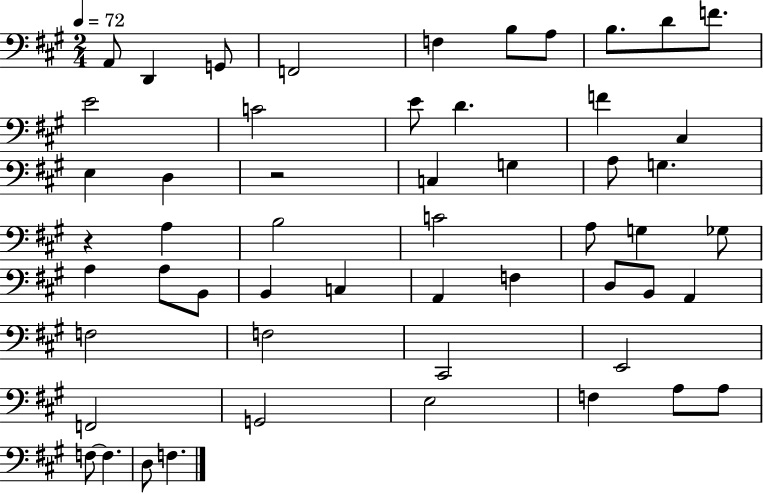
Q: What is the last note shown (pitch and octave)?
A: F3